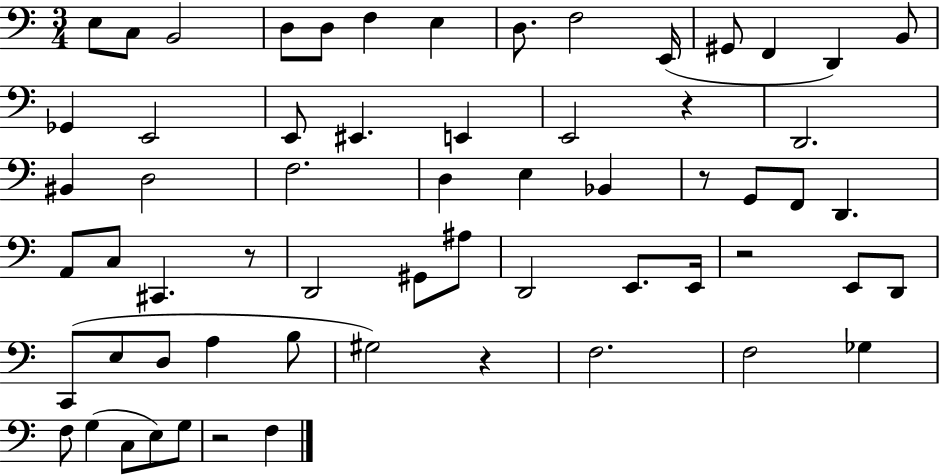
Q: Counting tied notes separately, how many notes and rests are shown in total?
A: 62